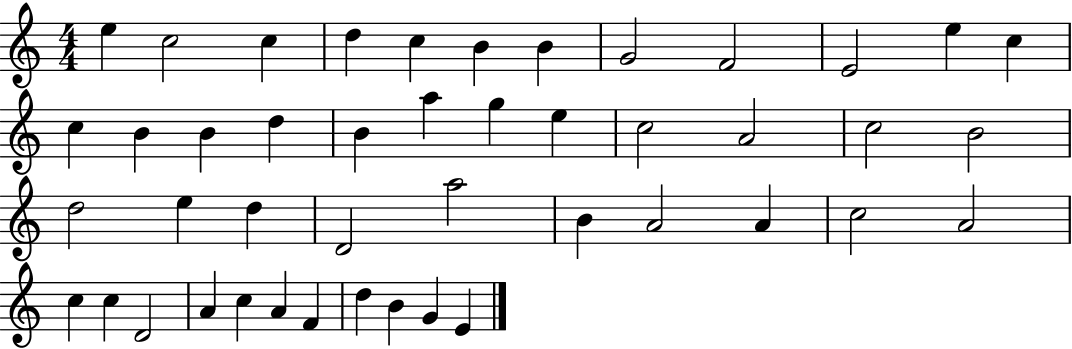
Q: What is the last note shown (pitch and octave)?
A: E4